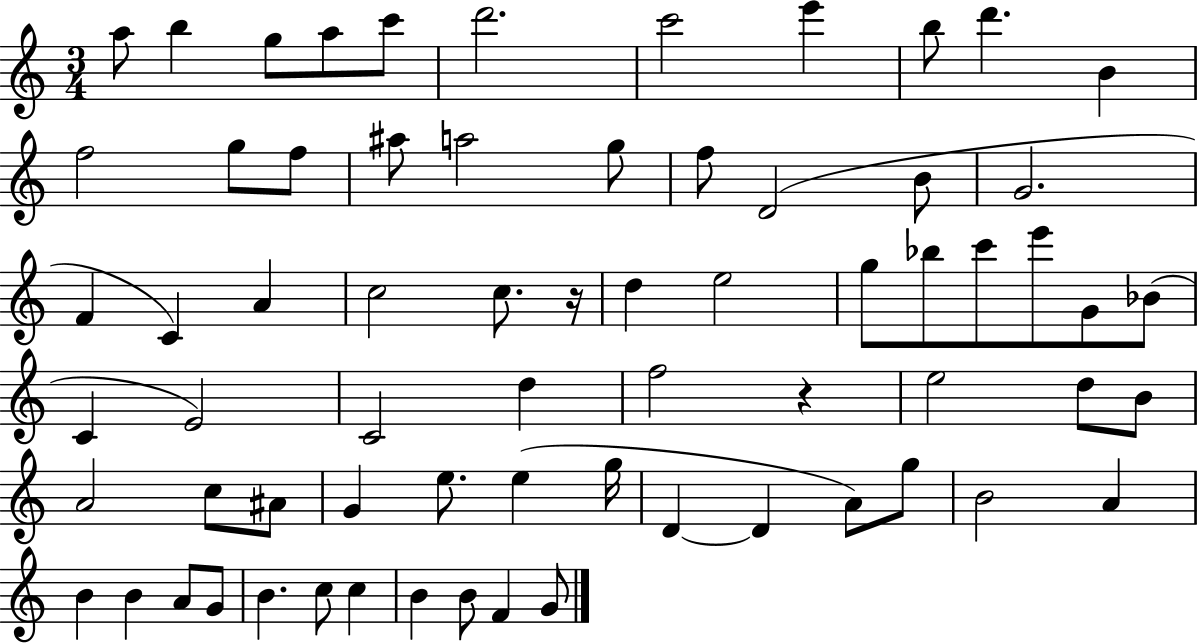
{
  \clef treble
  \numericTimeSignature
  \time 3/4
  \key c \major
  a''8 b''4 g''8 a''8 c'''8 | d'''2. | c'''2 e'''4 | b''8 d'''4. b'4 | \break f''2 g''8 f''8 | ais''8 a''2 g''8 | f''8 d'2( b'8 | g'2. | \break f'4 c'4) a'4 | c''2 c''8. r16 | d''4 e''2 | g''8 bes''8 c'''8 e'''8 g'8 bes'8( | \break c'4 e'2) | c'2 d''4 | f''2 r4 | e''2 d''8 b'8 | \break a'2 c''8 ais'8 | g'4 e''8. e''4( g''16 | d'4~ d'4 a'8) g''8 | b'2 a'4 | \break b'4 b'4 a'8 g'8 | b'4. c''8 c''4 | b'4 b'8 f'4 g'8 | \bar "|."
}